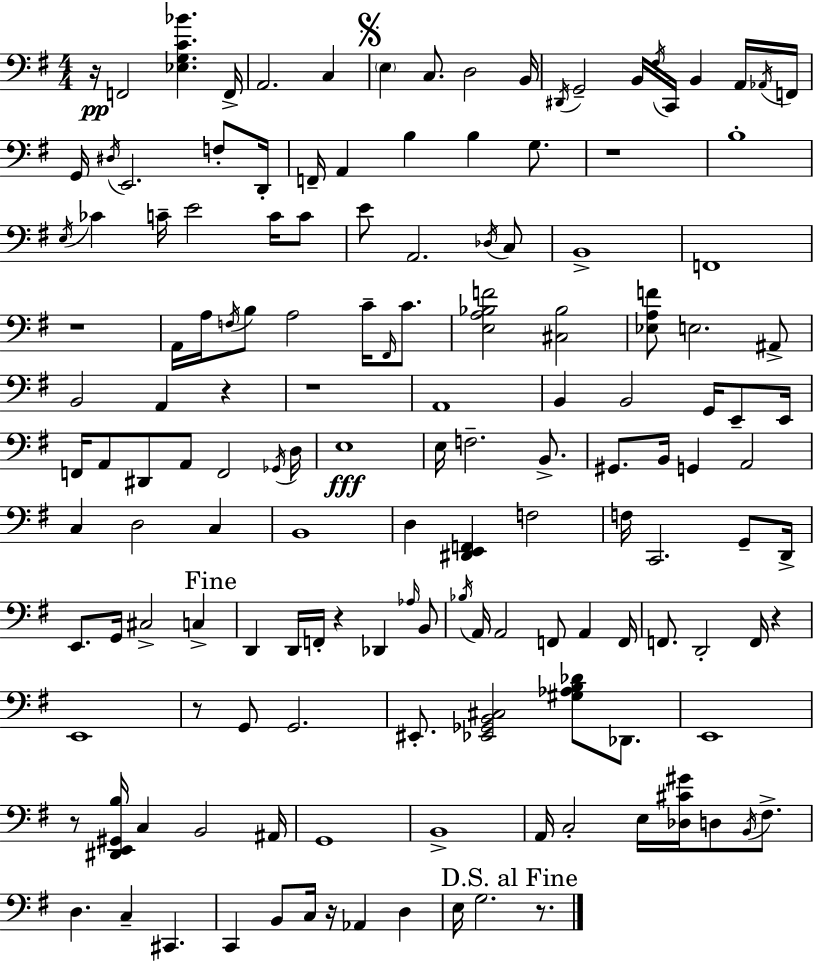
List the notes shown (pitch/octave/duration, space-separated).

R/s F2/h [Eb3,G3,C4,Bb4]/q. F2/s A2/h. C3/q E3/q C3/e. D3/h B2/s {D#2/s} G2/h B2/s {F#3/s} C2/s B2/q A2/s {Ab2/s} F2/s G2/s {D#3/s} E2/h. F3/e D2/s F2/s A2/q B3/q B3/q G3/e. R/w B3/w {E3/s} Cb4/q C4/s E4/h C4/s C4/e E4/e A2/h. {Db3/s} C3/e B2/w F2/w R/w A2/s A3/s {F3/s} B3/e A3/h C4/s {F#2/s} C4/e. [E3,A3,Bb3,F4]/h [C#3,Bb3]/h [Eb3,A3,F4]/e E3/h. A#2/e B2/h A2/q R/q R/w A2/w B2/q B2/h G2/s E2/e E2/s F2/s A2/e D#2/e A2/e F2/h {Gb2/s} D3/s E3/w E3/s F3/h. B2/e. G#2/e. B2/s G2/q A2/h C3/q D3/h C3/q B2/w D3/q [D#2,E2,F2]/q F3/h F3/s C2/h. G2/e D2/s E2/e. G2/s C#3/h C3/q D2/q D2/s F2/s R/q Db2/q {Ab3/s} B2/e {Bb3/s} A2/s A2/h F2/e A2/q F2/s F2/e. D2/h F2/s R/q E2/w R/e G2/e G2/h. E#2/e. [Eb2,Gb2,B2,C#3]/h [G#3,Ab3,B3,Db4]/e Db2/e. E2/w R/e [D#2,E2,G#2,B3]/s C3/q B2/h A#2/s G2/w B2/w A2/s C3/h E3/s [Db3,C#4,G#4]/s D3/e {B2/s} F#3/e. D3/q. C3/q C#2/q. C2/q B2/e C3/s R/s Ab2/q D3/q E3/s G3/h. R/e.